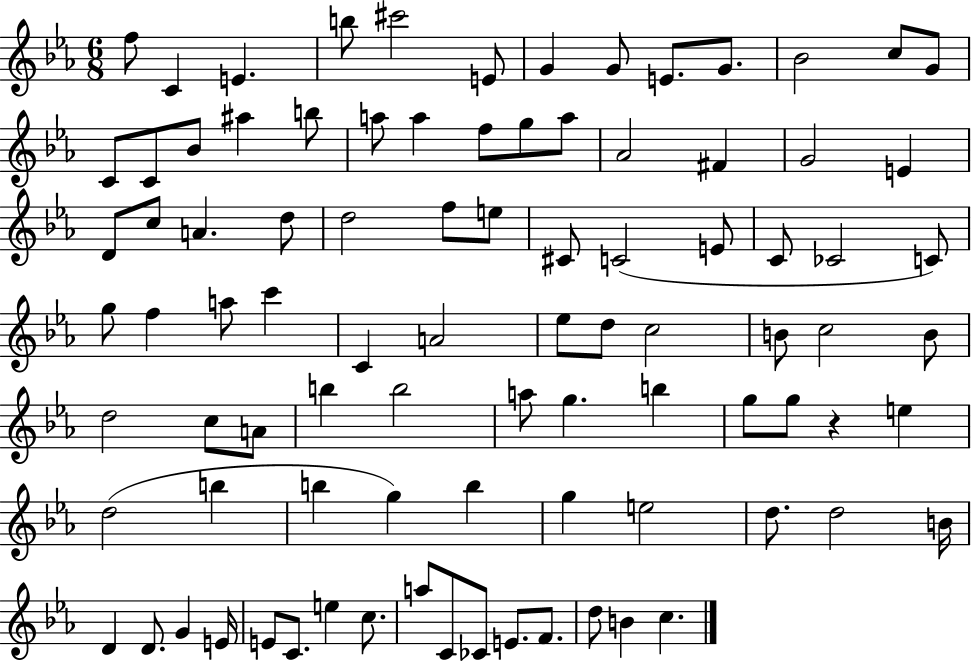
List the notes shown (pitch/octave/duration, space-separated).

F5/e C4/q E4/q. B5/e C#6/h E4/e G4/q G4/e E4/e. G4/e. Bb4/h C5/e G4/e C4/e C4/e Bb4/e A#5/q B5/e A5/e A5/q F5/e G5/e A5/e Ab4/h F#4/q G4/h E4/q D4/e C5/e A4/q. D5/e D5/h F5/e E5/e C#4/e C4/h E4/e C4/e Cb4/h C4/e G5/e F5/q A5/e C6/q C4/q A4/h Eb5/e D5/e C5/h B4/e C5/h B4/e D5/h C5/e A4/e B5/q B5/h A5/e G5/q. B5/q G5/e G5/e R/q E5/q D5/h B5/q B5/q G5/q B5/q G5/q E5/h D5/e. D5/h B4/s D4/q D4/e. G4/q E4/s E4/e C4/e. E5/q C5/e. A5/e C4/e Cb4/e E4/e. F4/e. D5/e B4/q C5/q.